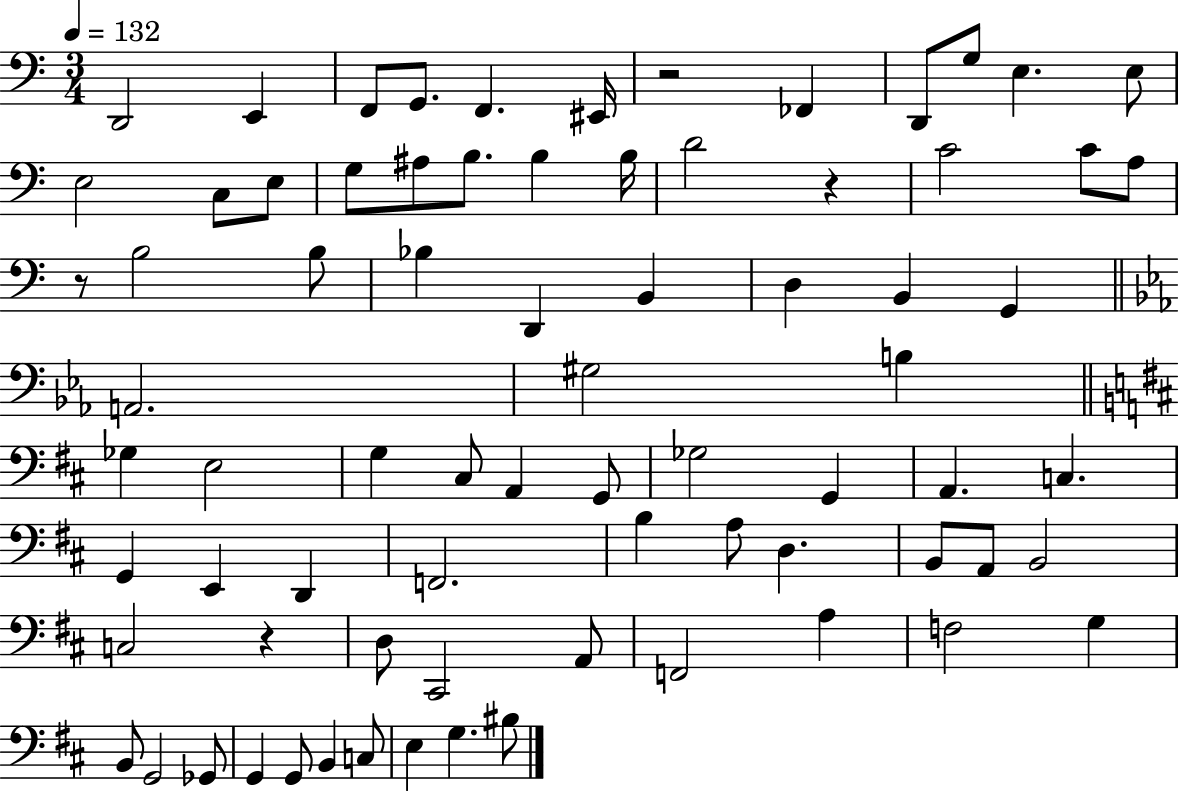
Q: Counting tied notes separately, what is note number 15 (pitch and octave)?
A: G3